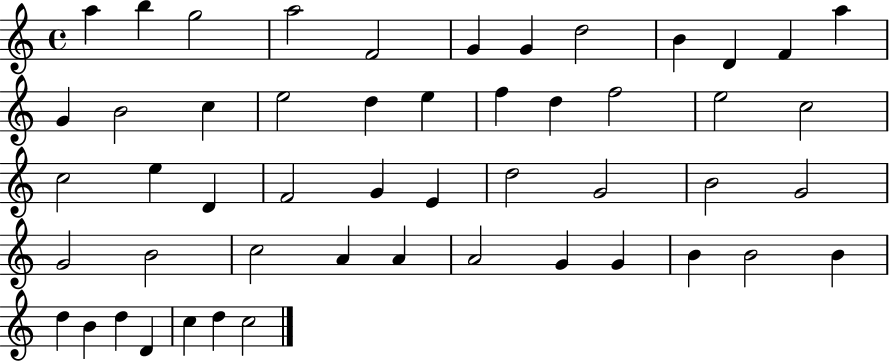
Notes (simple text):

A5/q B5/q G5/h A5/h F4/h G4/q G4/q D5/h B4/q D4/q F4/q A5/q G4/q B4/h C5/q E5/h D5/q E5/q F5/q D5/q F5/h E5/h C5/h C5/h E5/q D4/q F4/h G4/q E4/q D5/h G4/h B4/h G4/h G4/h B4/h C5/h A4/q A4/q A4/h G4/q G4/q B4/q B4/h B4/q D5/q B4/q D5/q D4/q C5/q D5/q C5/h